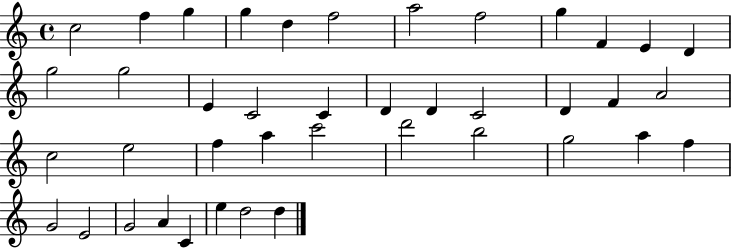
C5/h F5/q G5/q G5/q D5/q F5/h A5/h F5/h G5/q F4/q E4/q D4/q G5/h G5/h E4/q C4/h C4/q D4/q D4/q C4/h D4/q F4/q A4/h C5/h E5/h F5/q A5/q C6/h D6/h B5/h G5/h A5/q F5/q G4/h E4/h G4/h A4/q C4/q E5/q D5/h D5/q